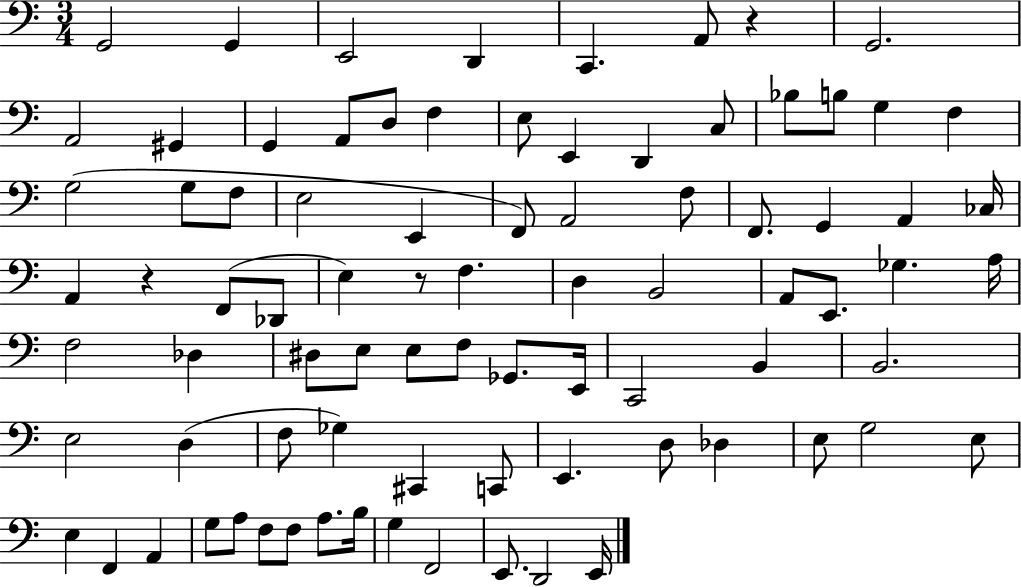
{
  \clef bass
  \numericTimeSignature
  \time 3/4
  \key c \major
  g,2 g,4 | e,2 d,4 | c,4. a,8 r4 | g,2. | \break a,2 gis,4 | g,4 a,8 d8 f4 | e8 e,4 d,4 c8 | bes8 b8 g4 f4 | \break g2( g8 f8 | e2 e,4 | f,8) a,2 f8 | f,8. g,4 a,4 ces16 | \break a,4 r4 f,8( des,8 | e4) r8 f4. | d4 b,2 | a,8 e,8. ges4. a16 | \break f2 des4 | dis8 e8 e8 f8 ges,8. e,16 | c,2 b,4 | b,2. | \break e2 d4( | f8 ges4) cis,4 c,8 | e,4. d8 des4 | e8 g2 e8 | \break e4 f,4 a,4 | g8 a8 f8 f8 a8. b16 | g4 f,2 | e,8. d,2 e,16 | \break \bar "|."
}